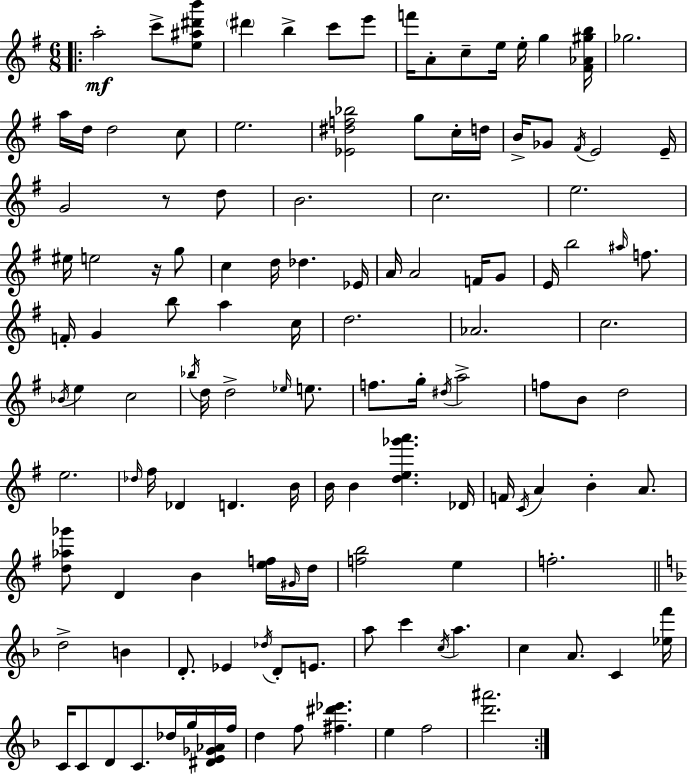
A5/h C6/e [E5,A#5,D#6,B6]/e D#6/q B5/q C6/e E6/e F6/s A4/e C5/e E5/s E5/s G5/q [F#4,Ab4,G#5,B5]/s Gb5/h. A5/s D5/s D5/h C5/e E5/h. [Eb4,D#5,F5,Bb5]/h G5/e C5/s D5/s B4/s Gb4/e {F#4/s} E4/h E4/s G4/h R/e D5/e B4/h. C5/h. E5/h. E#5/s E5/h R/s G5/e C5/q D5/s Db5/q. Eb4/s A4/s A4/h F4/s G4/e E4/s B5/h {A#5/s} F5/e. F4/s G4/q B5/e A5/q C5/s D5/h. Ab4/h. C5/h. {Bb4/s} E5/q C5/h {Bb5/s} D5/s D5/h {Eb5/s} E5/e. F5/e. G5/s {D#5/s} A5/h F5/e B4/e D5/h E5/h. {Db5/s} F#5/s Db4/q D4/q. B4/s B4/s B4/q [D5,E5,Gb6,A6]/q. Db4/s F4/s {C4/s} A4/q B4/q A4/e. [D5,Ab5,Gb6]/e D4/q B4/q [E5,F5]/s {G#4/s} D5/s [F5,B5]/h E5/q F5/h. D5/h B4/q D4/e. Eb4/q {Db5/s} D4/e E4/e. A5/e C6/q {C5/s} A5/q. C5/q A4/e. C4/q [Eb5,F6]/s C4/s C4/e D4/e C4/e. Db5/s G5/s [D#4,E4,Gb4,Ab4]/s F5/s D5/q F5/e [F#5,D#6,Eb6]/q. E5/q F5/h [D6,A#6]/h.